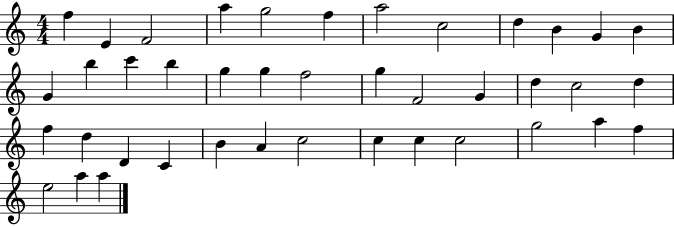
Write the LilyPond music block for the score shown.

{
  \clef treble
  \numericTimeSignature
  \time 4/4
  \key c \major
  f''4 e'4 f'2 | a''4 g''2 f''4 | a''2 c''2 | d''4 b'4 g'4 b'4 | \break g'4 b''4 c'''4 b''4 | g''4 g''4 f''2 | g''4 f'2 g'4 | d''4 c''2 d''4 | \break f''4 d''4 d'4 c'4 | b'4 a'4 c''2 | c''4 c''4 c''2 | g''2 a''4 f''4 | \break e''2 a''4 a''4 | \bar "|."
}